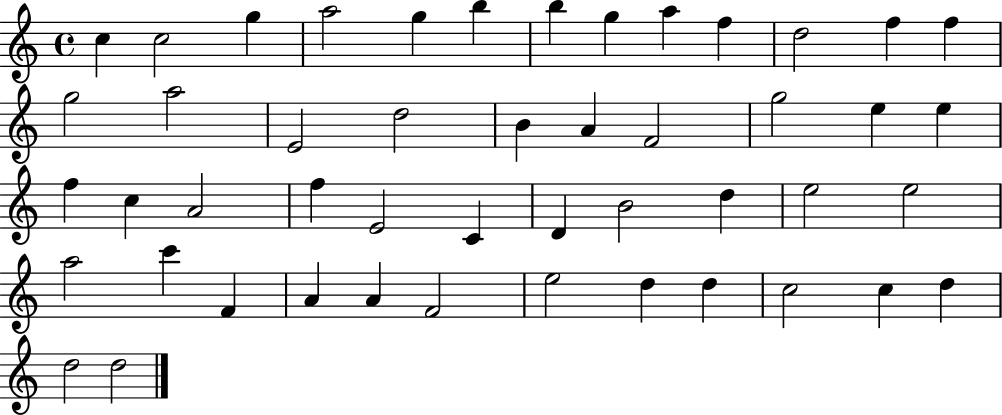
X:1
T:
M:C
L:1/8
K:C
c2 c4 g2 | a4 g2 b2 | b2 g2 a2 f2 | d4 f2 f2 |
g4 a4 | E4 d4 | B2 A2 F4 | g4 e2 e2 |
f2 c2 A4 | f2 E4 C2 | D2 B4 d2 | e4 e4 |
a4 c'2 F2 | A2 A2 F4 | e4 d2 d2 | c4 c2 d2 |
d4 d4 |]